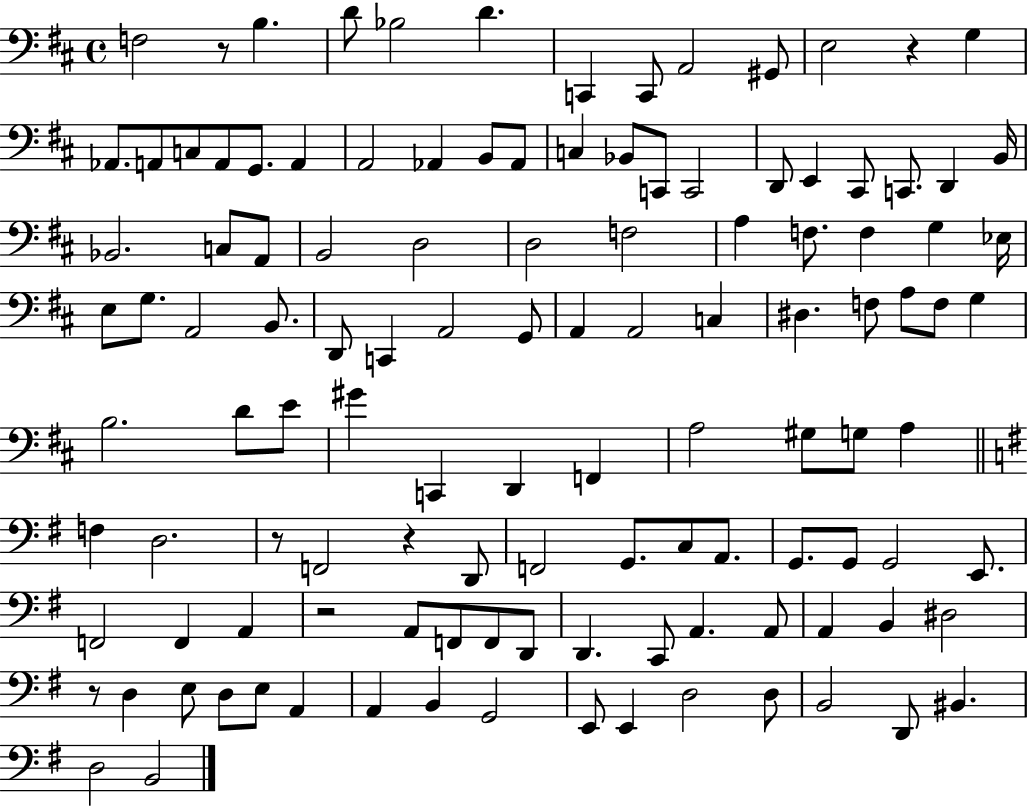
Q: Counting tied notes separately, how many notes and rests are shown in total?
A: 119